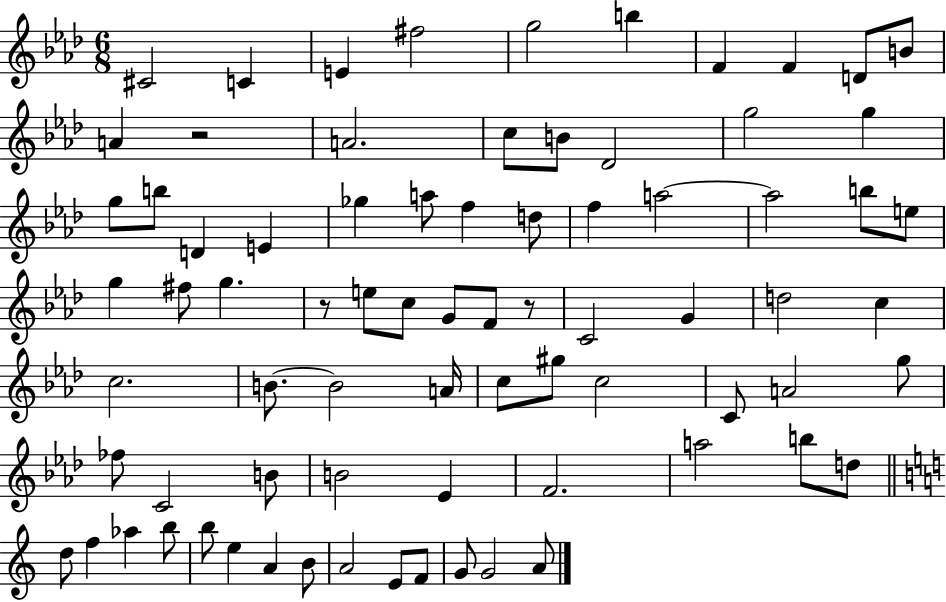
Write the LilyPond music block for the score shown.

{
  \clef treble
  \numericTimeSignature
  \time 6/8
  \key aes \major
  cis'2 c'4 | e'4 fis''2 | g''2 b''4 | f'4 f'4 d'8 b'8 | \break a'4 r2 | a'2. | c''8 b'8 des'2 | g''2 g''4 | \break g''8 b''8 d'4 e'4 | ges''4 a''8 f''4 d''8 | f''4 a''2~ | a''2 b''8 e''8 | \break g''4 fis''8 g''4. | r8 e''8 c''8 g'8 f'8 r8 | c'2 g'4 | d''2 c''4 | \break c''2. | b'8.~ b'2 a'16 | c''8 gis''8 c''2 | c'8 a'2 g''8 | \break fes''8 c'2 b'8 | b'2 ees'4 | f'2. | a''2 b''8 d''8 | \break \bar "||" \break \key c \major d''8 f''4 aes''4 b''8 | b''8 e''4 a'4 b'8 | a'2 e'8 f'8 | g'8 g'2 a'8 | \break \bar "|."
}